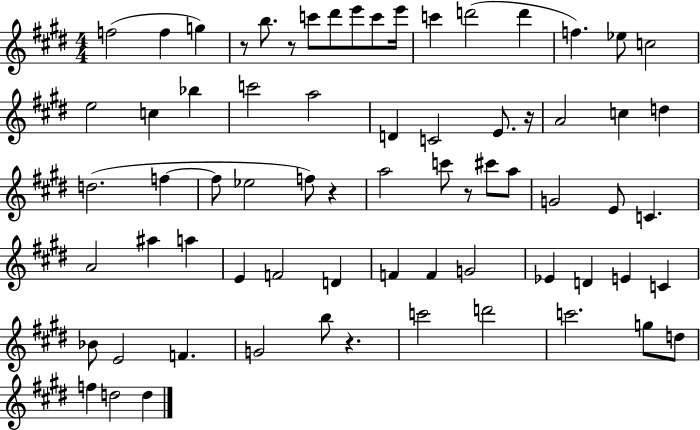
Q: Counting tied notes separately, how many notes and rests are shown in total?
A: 70